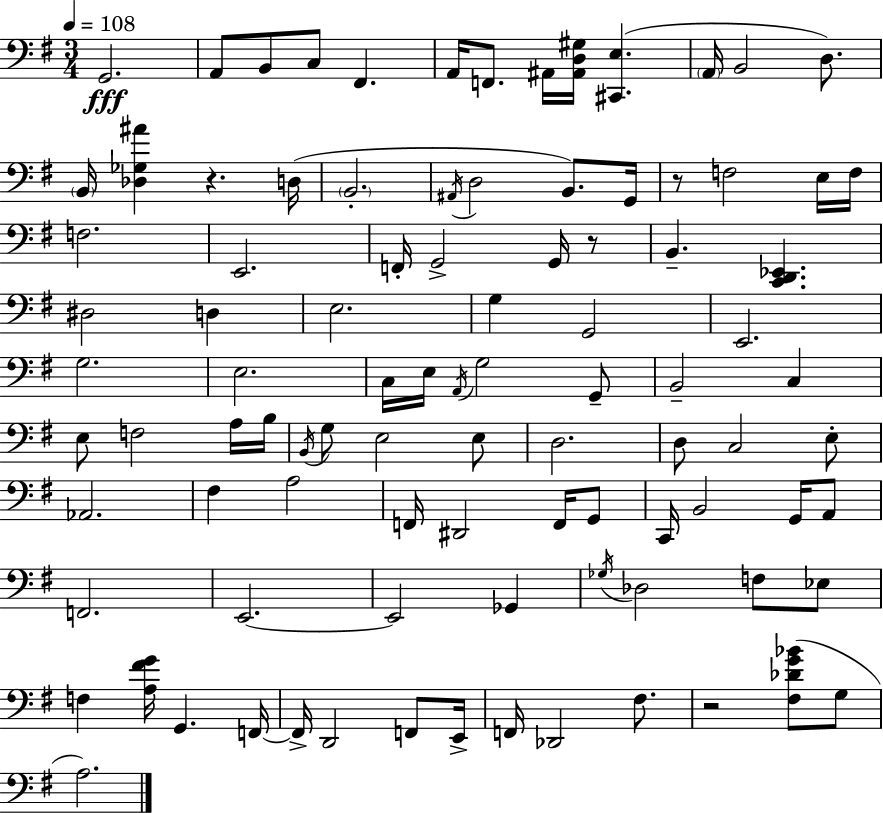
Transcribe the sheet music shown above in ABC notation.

X:1
T:
M:3/4
L:1/8
Q:1/4=108
K:Em clef=bass
!fff!G,,6 | A,, B,, C, F,,3 | A,,/2 =F,,3/2 ^A,,/2 [^A,,D,^G,]/2 ([^C,,E,]3 | A,,/2 B,,4 D,3/2) |
B,,/2 [_D,_G,^A]2 z3 (=D,/2 | .B,,6 | {/^A,,/2} D,4 B,,3/2) G,,/2 | z =F,4 E,/2 =F,/2 |
=F,6 | E,,6 | .=F,,/2 !accent!G,,4 G,,/2 z | !tenuto!B,,3 [C,,D,,_E,,]3 |
^D,4 =D,2 | E,6 | G,2 G,,4 | E,,6 |
G,6 | E,6 | C,/2 E,/2 {/A,,/2} G,4 !tenuto!G,, | !tenuto!B,,4 C,2 |
E, =F,4 A,/2 B,/2 | {/B,,/2} G, E,4 E, | D,6 | D, C,4 .E, |
_A,,6 | F,2 A,4 | =F,,/2 ^D,,4 =F,,/2 G,, | C,,/2 B,,4 G,,/2 A,, |
=F,,6 | E,,6- | E,,4 _G,,2 | {/_G,/2} _D,4 =F, _E, |
=F,2 [A,^FG]/2 G,,3 =F,,/2- | !accent!=F,,/2 D,,4 =F,, !accent!E,,/2 | =F,,/2 _D,,4 ^F,3/2 | z4 ([F,_DG_B] G, |
A,6) |]